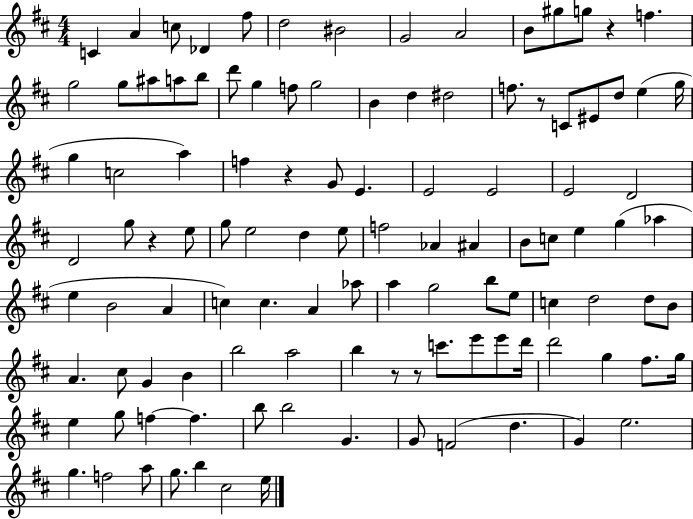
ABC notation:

X:1
T:
M:4/4
L:1/8
K:D
=C2 A2 =c _D2 f | d4 ^B4 | G4 A4 | B ^g =g z2 =f3 |
g4 g ^a =a b | d' g2 =f g4 | B2 d2 ^d4 | =f3/2 z =C ^E d (=e2 g/2 |
g2 =c4 a2) | =f2 z2 G E3 | E4 E4 | E4 D4 |
D4 g z2 e | g e4 d2 e | =f4 _A2 ^A2 | B =c e2 (g2 _a2 |
e2 B4 A2 | =c2) =c3 A2 _a | a2 g4 b e | =c2 d4 d B |
A3 c G2 B2 | b4 a4 | b2 z z =c'3/2 e' e' d'/2 | d'4 g2 f3/2 g/2 |
e2 g =f2- =f3 | b b4 G3 | G (=F4 d3 | G2) e6 |
g3 =f4 a | g3/2 b2 c4 e/2 |]